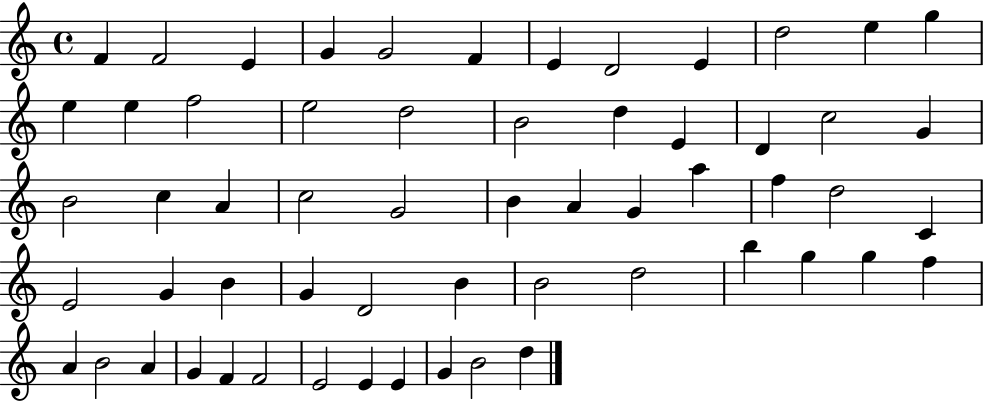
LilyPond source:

{
  \clef treble
  \time 4/4
  \defaultTimeSignature
  \key c \major
  f'4 f'2 e'4 | g'4 g'2 f'4 | e'4 d'2 e'4 | d''2 e''4 g''4 | \break e''4 e''4 f''2 | e''2 d''2 | b'2 d''4 e'4 | d'4 c''2 g'4 | \break b'2 c''4 a'4 | c''2 g'2 | b'4 a'4 g'4 a''4 | f''4 d''2 c'4 | \break e'2 g'4 b'4 | g'4 d'2 b'4 | b'2 d''2 | b''4 g''4 g''4 f''4 | \break a'4 b'2 a'4 | g'4 f'4 f'2 | e'2 e'4 e'4 | g'4 b'2 d''4 | \break \bar "|."
}